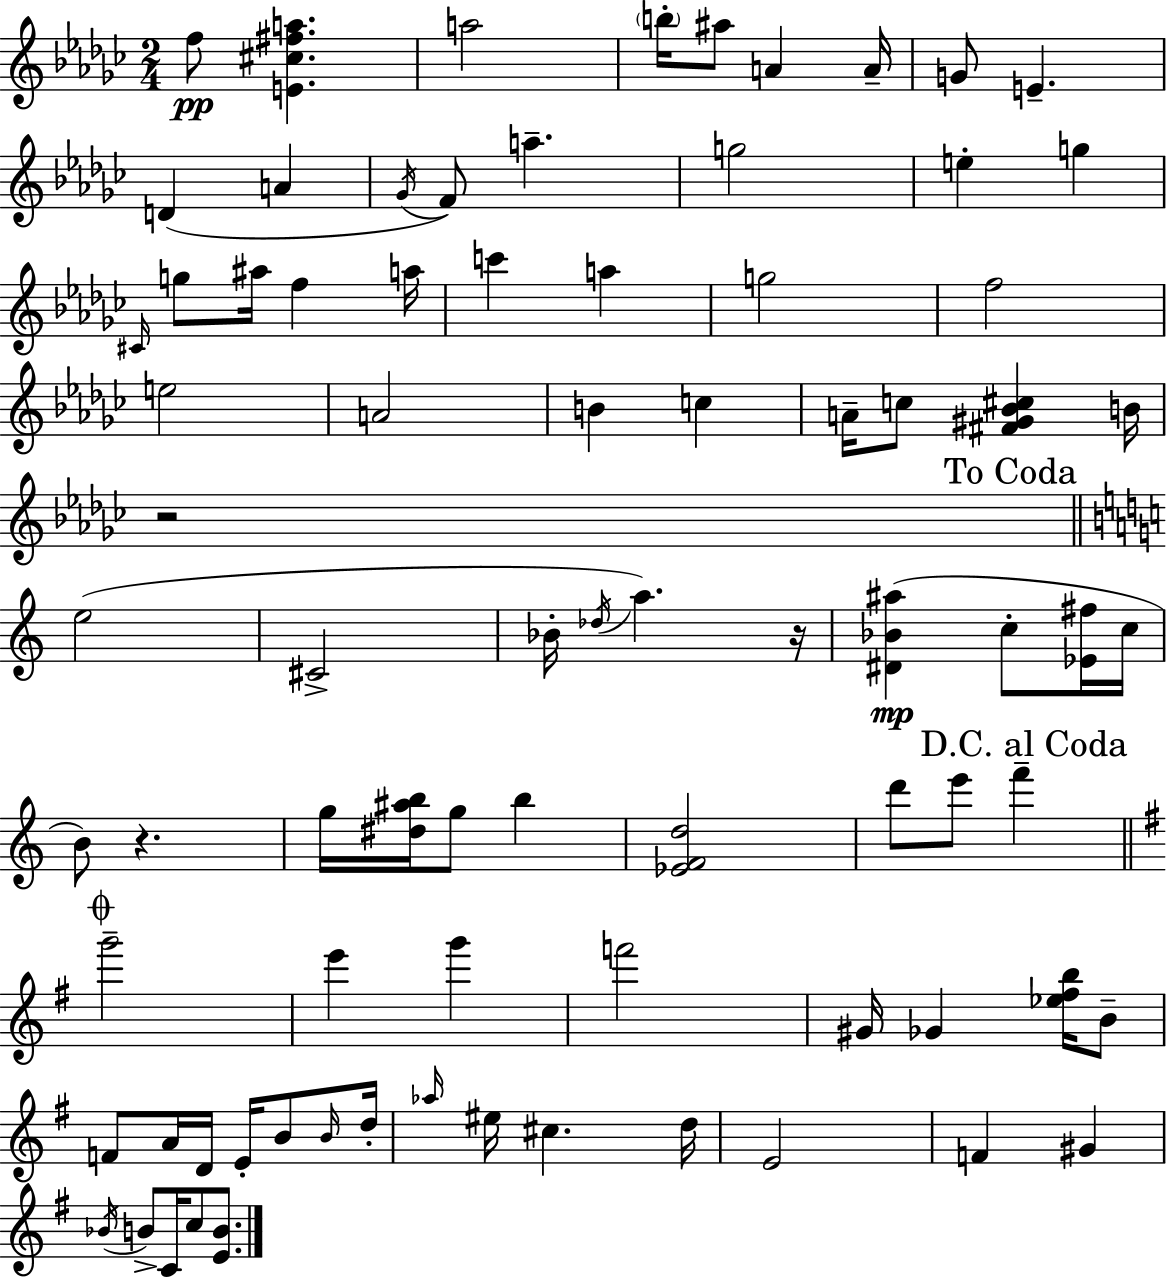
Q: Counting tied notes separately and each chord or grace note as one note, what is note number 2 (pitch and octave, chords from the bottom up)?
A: [E4,C#5,F#5,A5]